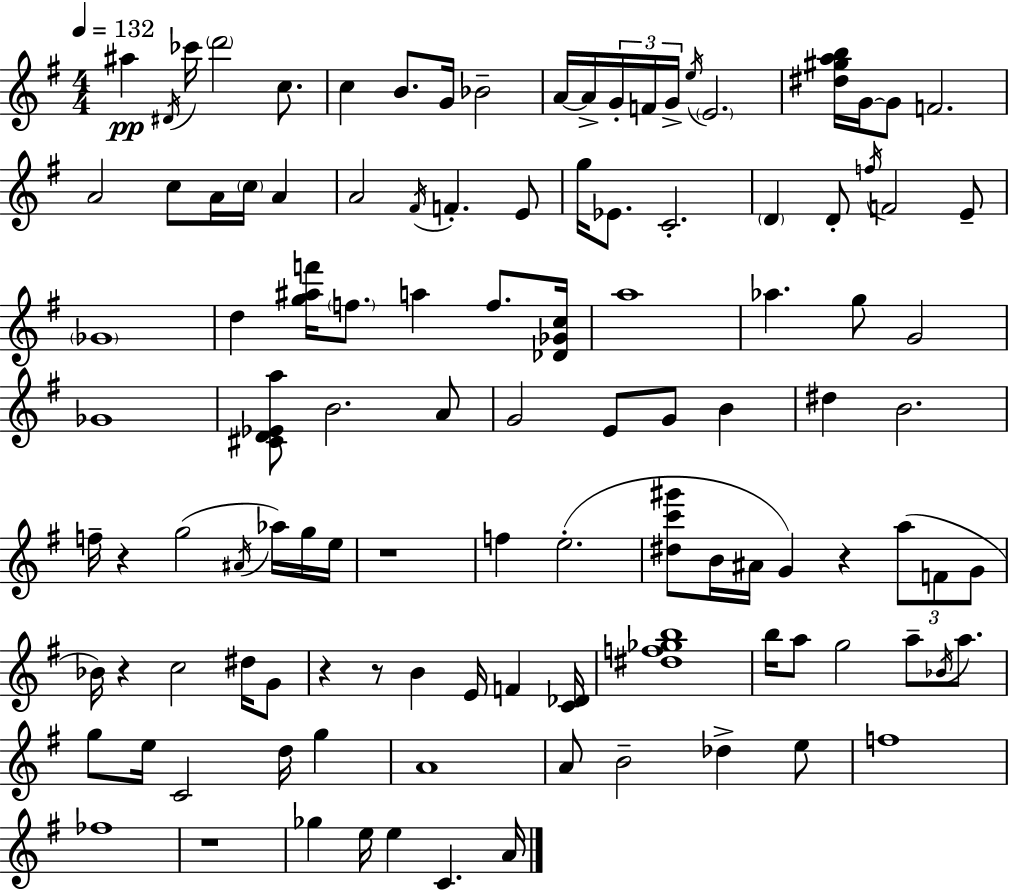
{
  \clef treble
  \numericTimeSignature
  \time 4/4
  \key e \minor
  \tempo 4 = 132
  ais''4\pp \acciaccatura { dis'16 } ces'''16 \parenthesize d'''2 c''8. | c''4 b'8. g'16 bes'2-- | a'16~ a'16-> \tuplet 3/2 { g'16-. f'16 g'16-> } \acciaccatura { e''16 } \parenthesize e'2. | <dis'' gis'' a'' b''>16 g'16~ g'8 f'2. | \break a'2 c''8 a'16 \parenthesize c''16 a'4 | a'2 \acciaccatura { fis'16 } f'4.-. e'8 | g''16 ees'8. c'2.-. | \parenthesize d'4 d'8-. \acciaccatura { f''16 } f'2 e'8-- | \break \parenthesize ges'1 | d''4 <g'' ais'' f'''>16 \parenthesize f''8. a''4 f''8. <des' ges' c''>16 | a''1 | aes''4. g''8 g'2 | \break ges'1 | <cis' d' ees' a''>8 b'2. a'8 | g'2 e'8 g'8 b'4 | dis''4 b'2. | \break f''16-- r4 g''2( \acciaccatura { ais'16 } aes''16) g''16 e''16 | r1 | f''4 e''2.-.( | <dis'' c''' gis'''>8 b'16 ais'16 g'4) r4 \tuplet 3/2 { a''8( f'8 g'8 } | \break bes'16) r4 c''2 dis''16 g'8 | r4 r8 b'4 e'16 f'4 <c' des'>16 | <dis'' f'' ges'' b''>1 | b''16 a''8 g''2 a''8-- \acciaccatura { bes'16 } a''8. | \break g''8 e''16 c'2 d''16 g''4 | a'1 | a'8 b'2-- des''4-> e''8 | f''1 | \break fes''1 | r1 | ges''4 e''16 e''4 c'4. a'16 | \bar "|."
}